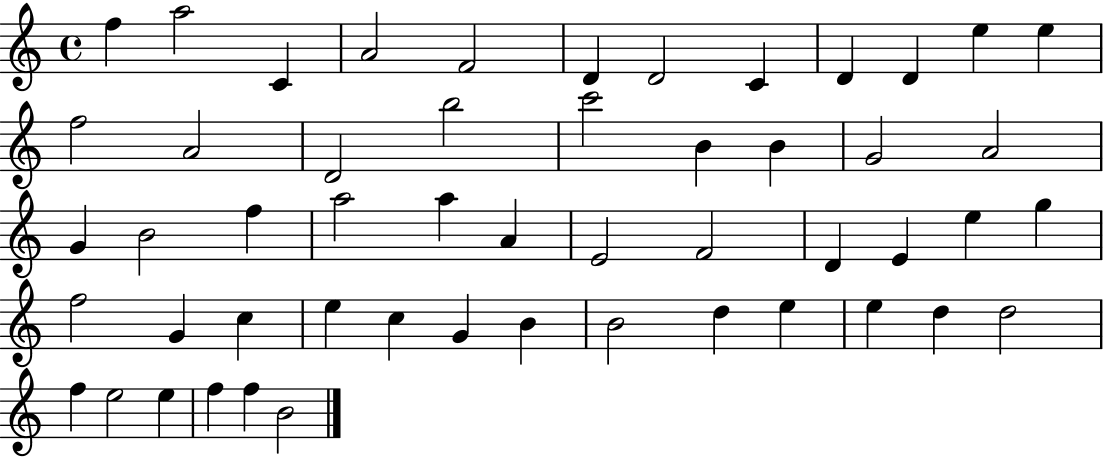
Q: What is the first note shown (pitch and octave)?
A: F5